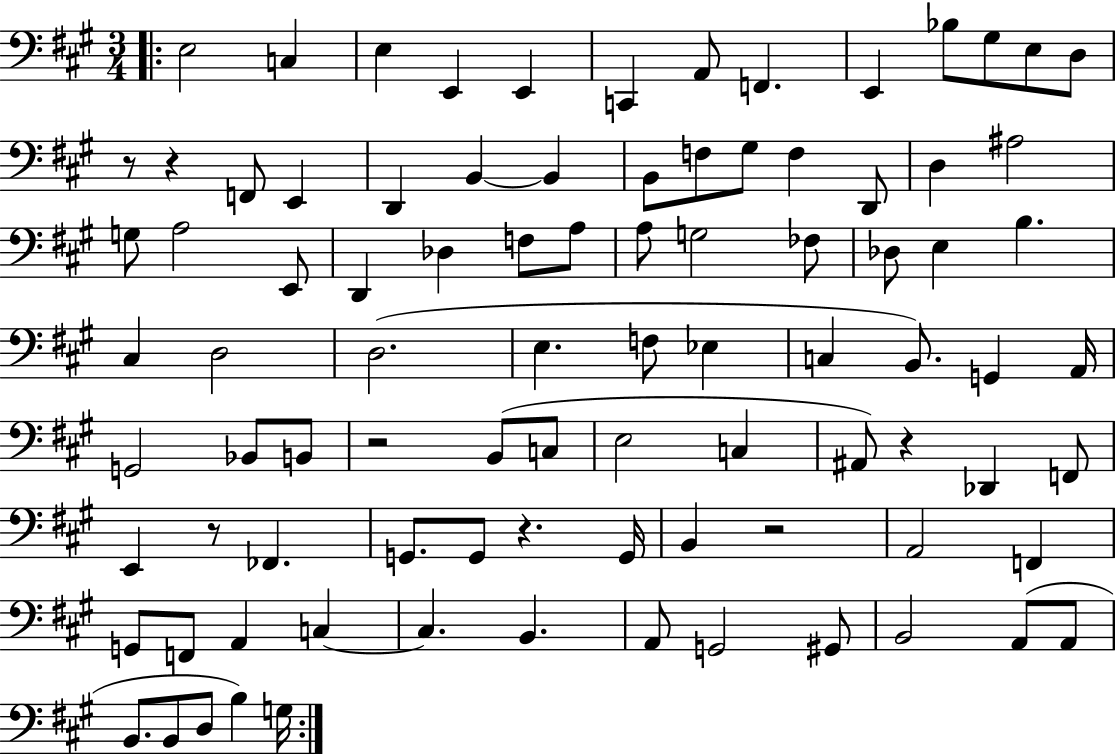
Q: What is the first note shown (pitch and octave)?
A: E3